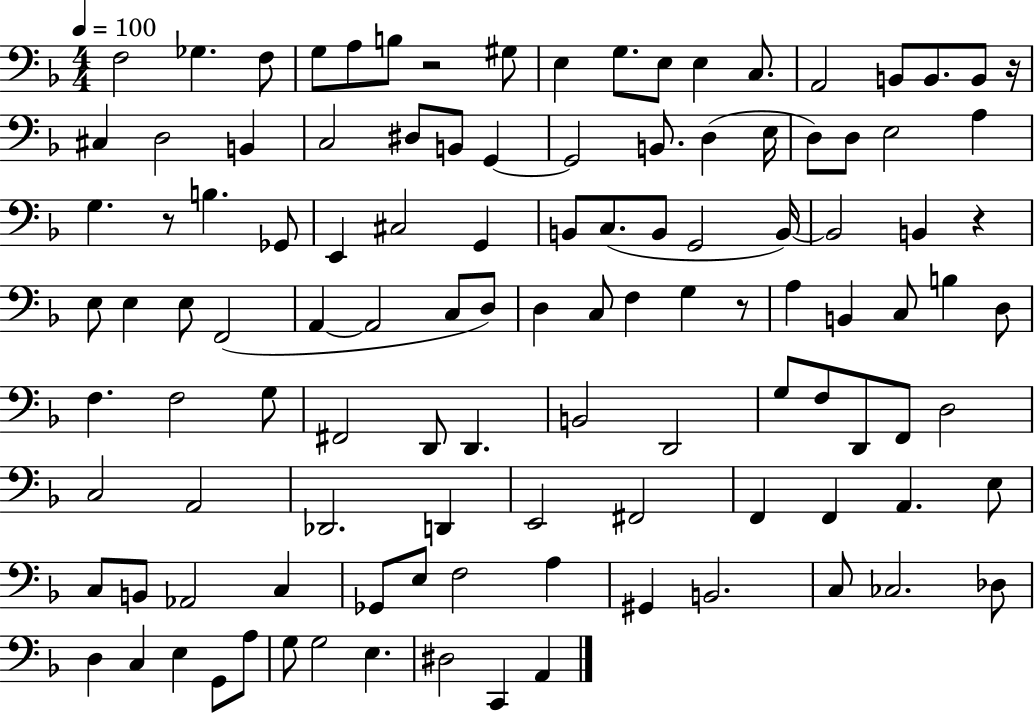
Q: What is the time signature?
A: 4/4